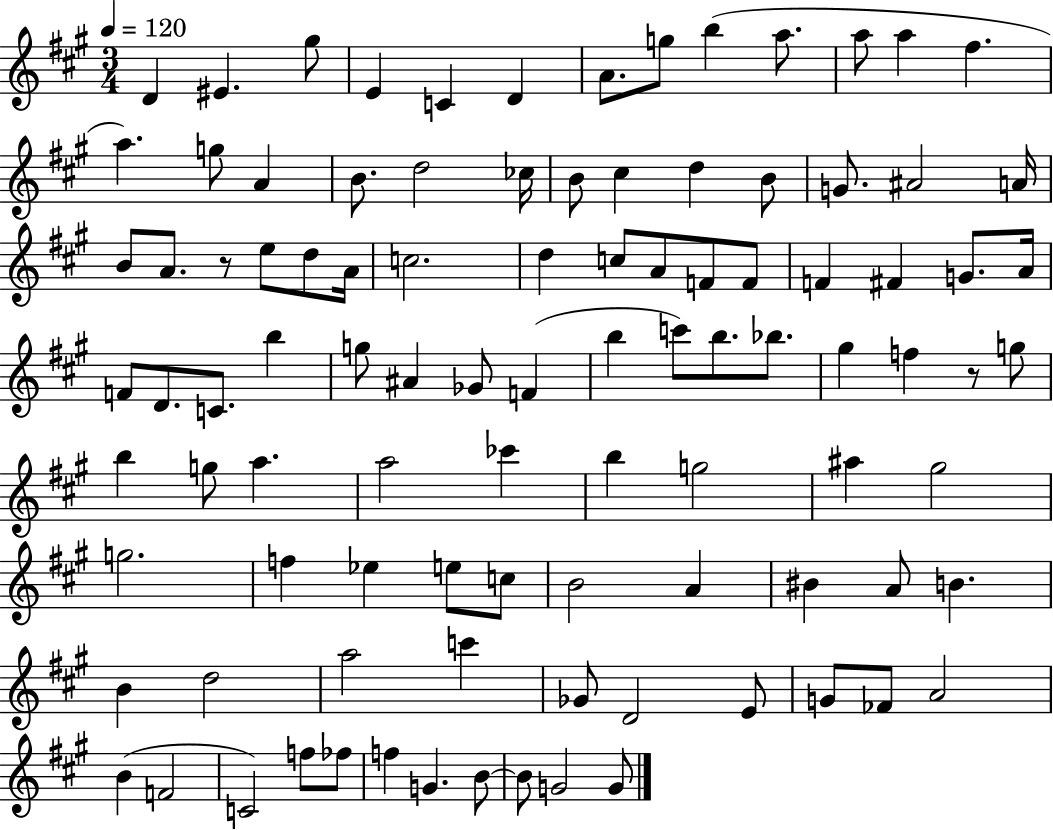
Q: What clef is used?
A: treble